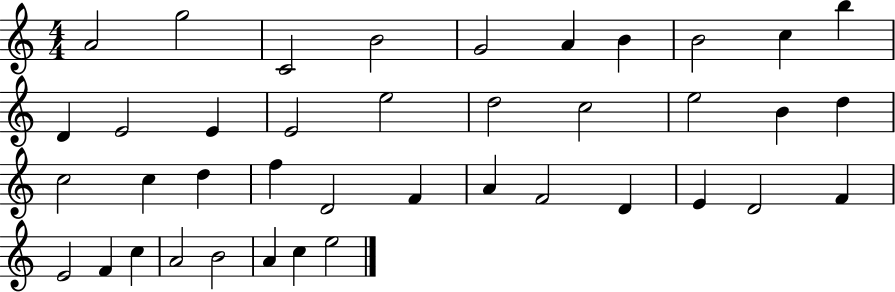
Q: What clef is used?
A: treble